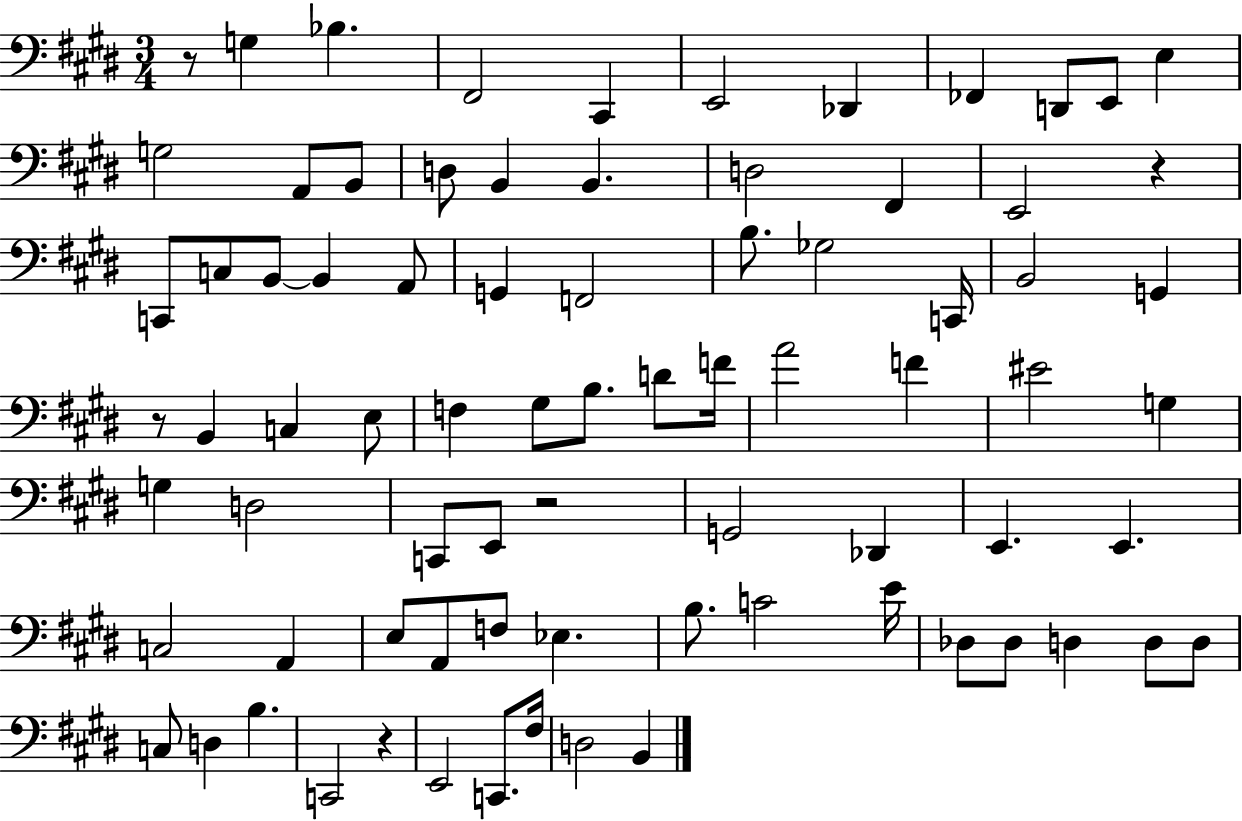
{
  \clef bass
  \numericTimeSignature
  \time 3/4
  \key e \major
  r8 g4 bes4. | fis,2 cis,4 | e,2 des,4 | fes,4 d,8 e,8 e4 | \break g2 a,8 b,8 | d8 b,4 b,4. | d2 fis,4 | e,2 r4 | \break c,8 c8 b,8~ b,4 a,8 | g,4 f,2 | b8. ges2 c,16 | b,2 g,4 | \break r8 b,4 c4 e8 | f4 gis8 b8. d'8 f'16 | a'2 f'4 | eis'2 g4 | \break g4 d2 | c,8 e,8 r2 | g,2 des,4 | e,4. e,4. | \break c2 a,4 | e8 a,8 f8 ees4. | b8. c'2 e'16 | des8 des8 d4 d8 d8 | \break c8 d4 b4. | c,2 r4 | e,2 c,8. fis16 | d2 b,4 | \break \bar "|."
}